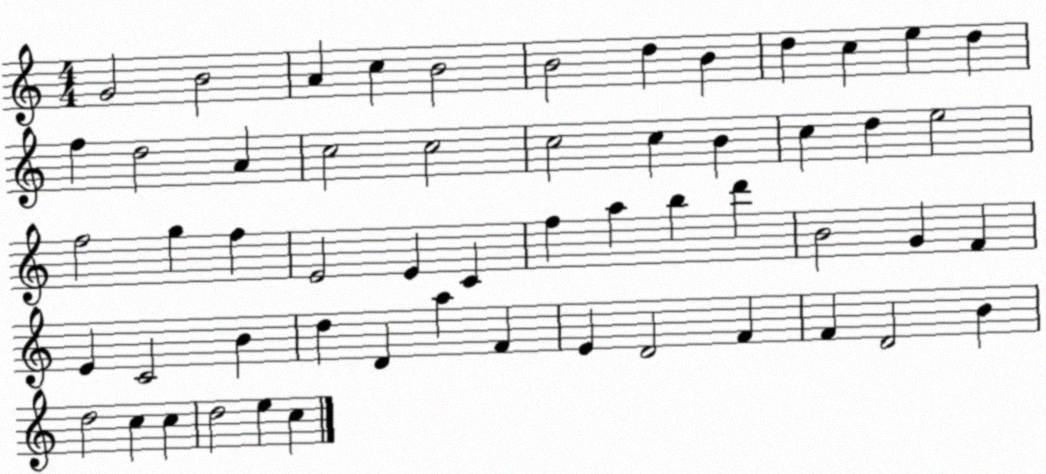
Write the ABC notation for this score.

X:1
T:
M:4/4
L:1/8
K:C
G4 B4 | A2 c2 B4 | B4 d2 B2 | d2 c2 e2 d2 |
f2 d4 A2 | c4 c4 | c4 c2 B2 | c2 d2 e4 |
f4 g2 f2 | E4 E2 C2 | f2 a2 b2 d'2 | B4 G2 F2 |
E2 C4 B2 | d2 D2 a2 F2 | E2 D4 F2 | F2 D4 B2 |
d4 c2 c2 | d4 e2 c2 |]